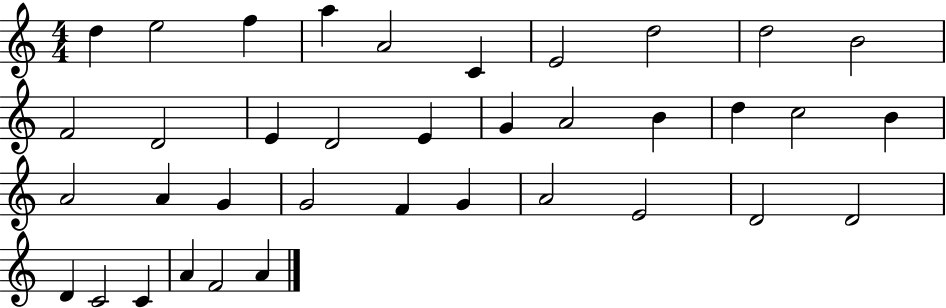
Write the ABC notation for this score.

X:1
T:
M:4/4
L:1/8
K:C
d2 e4 f2 | a2 A4 C2 | E4 d4 | d4 B4 |
F4 D4 | E2 D4 E2 | G2 A4 B2 | d2 c4 B2 |
A4 A2 G2 | G4 F2 G2 | A4 E4 | D4 D4 |
D2 C4 C2 | A2 F4 A2 |]